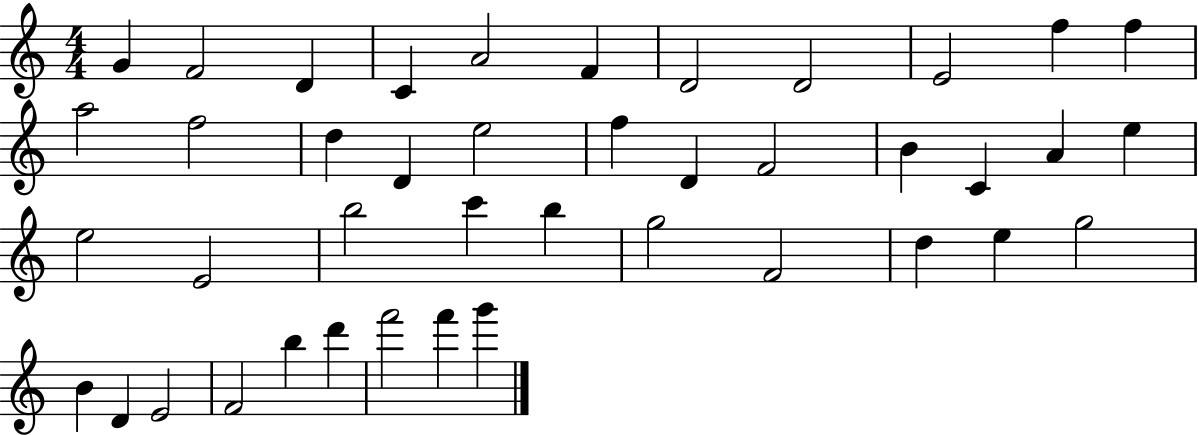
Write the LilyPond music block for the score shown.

{
  \clef treble
  \numericTimeSignature
  \time 4/4
  \key c \major
  g'4 f'2 d'4 | c'4 a'2 f'4 | d'2 d'2 | e'2 f''4 f''4 | \break a''2 f''2 | d''4 d'4 e''2 | f''4 d'4 f'2 | b'4 c'4 a'4 e''4 | \break e''2 e'2 | b''2 c'''4 b''4 | g''2 f'2 | d''4 e''4 g''2 | \break b'4 d'4 e'2 | f'2 b''4 d'''4 | f'''2 f'''4 g'''4 | \bar "|."
}